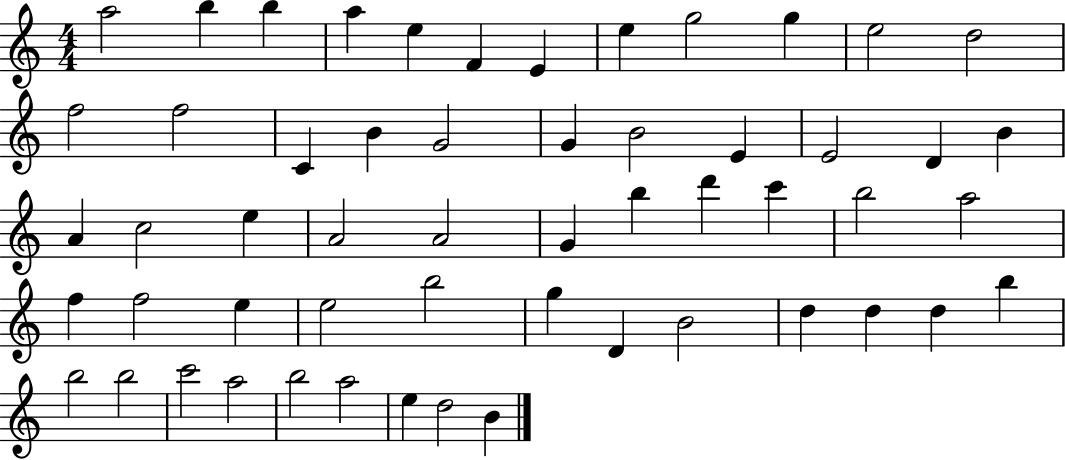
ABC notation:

X:1
T:
M:4/4
L:1/8
K:C
a4 b2 b2 | a2 e2 F2 E2 | e2 g4 g2 | e4 d4 |
f4 f4 | C2 B2 G4 | G2 B4 E2 | E4 D2 B2 |
A2 c4 e2 | A4 A4 | G2 b2 d'2 c'2 | b4 a4 |
f2 f4 e2 | e4 b4 | g2 D2 B4 | d2 d2 d2 b2 |
b4 b4 | c'4 a4 | b4 a4 | e2 d4 B2 |]